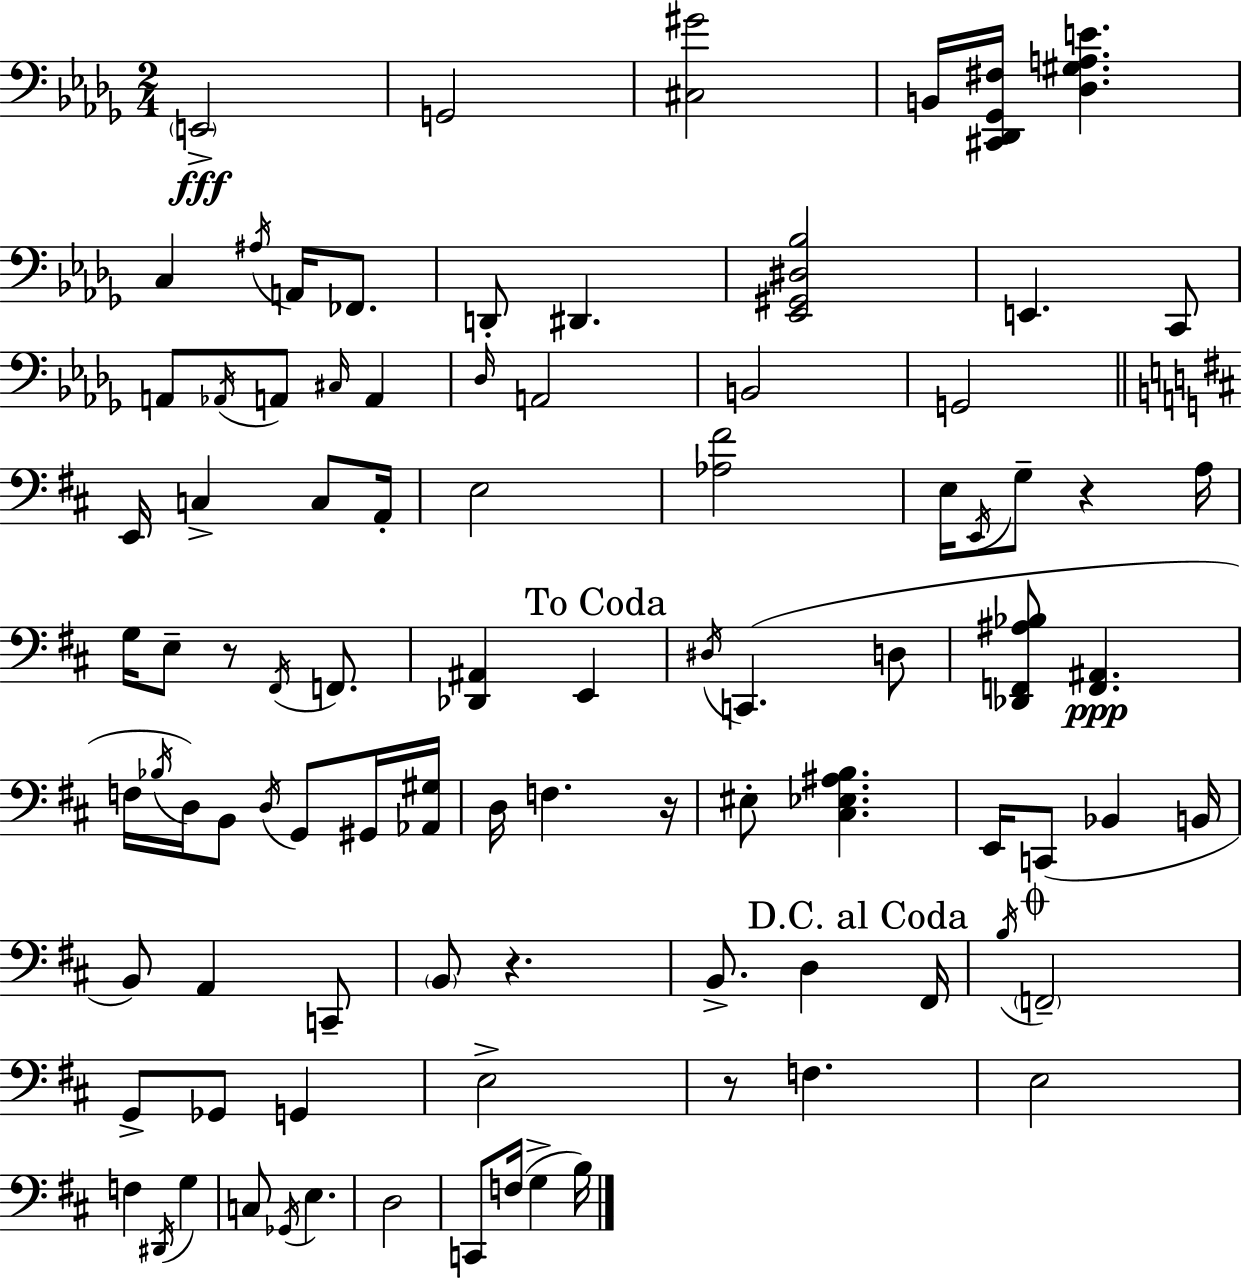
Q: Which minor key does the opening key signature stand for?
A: Bb minor